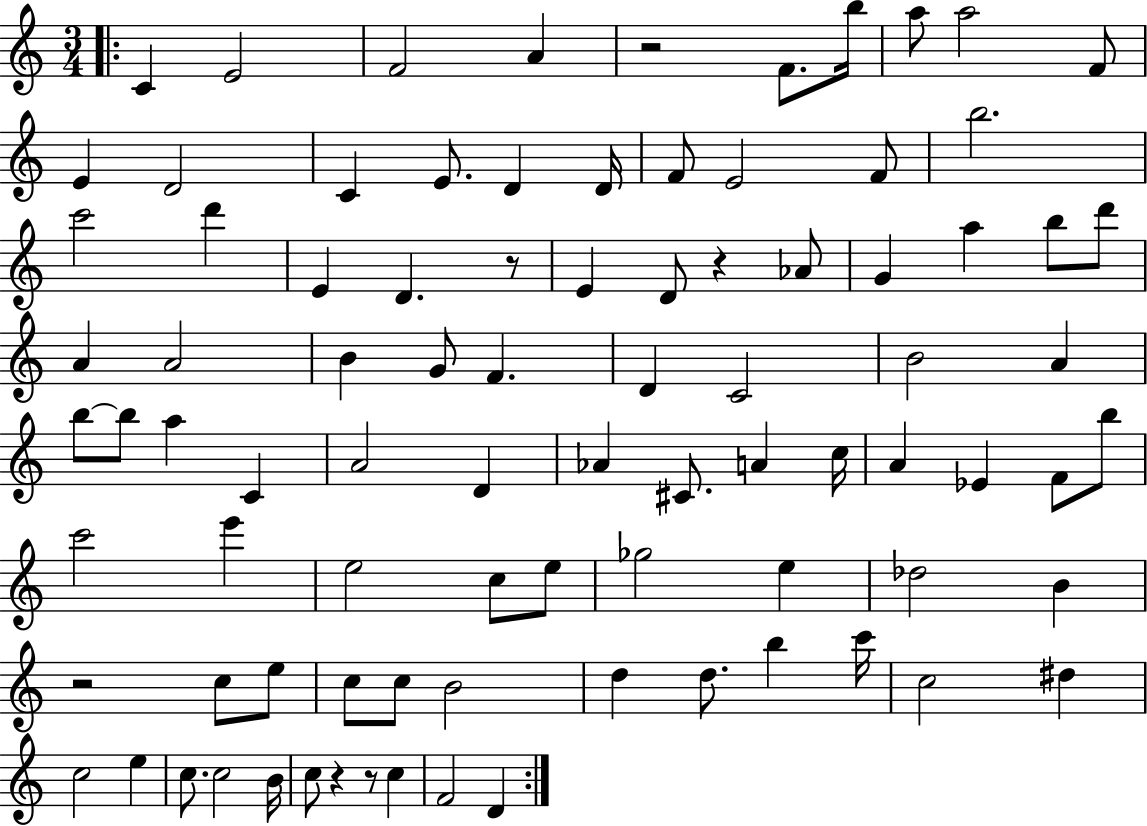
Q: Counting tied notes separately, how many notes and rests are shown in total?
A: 88